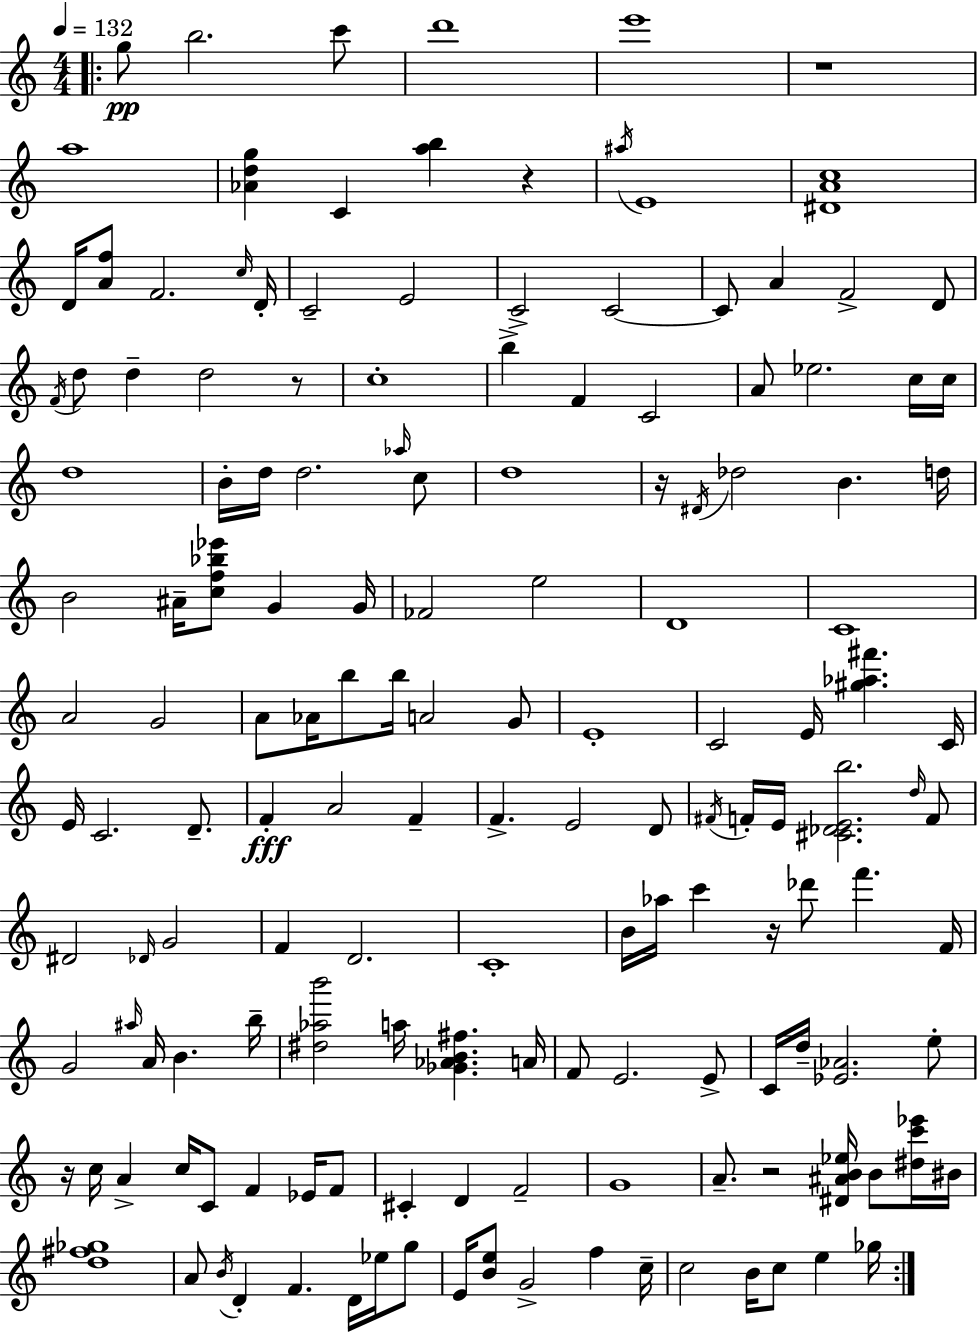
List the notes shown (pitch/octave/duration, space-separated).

G5/e B5/h. C6/e D6/w E6/w R/w A5/w [Ab4,D5,G5]/q C4/q [A5,B5]/q R/q {A#5/s} E4/w [D#4,A4,C5]/w D4/s [A4,F5]/e F4/h. {C5/s} D4/s C4/h E4/h C4/h C4/h C4/e A4/q F4/h D4/e {F4/s} D5/e D5/q D5/h R/e C5/w B5/q F4/q C4/h A4/e Eb5/h. C5/s C5/s D5/w B4/s D5/s D5/h. {Ab5/s} C5/e D5/w R/s {D#4/s} Db5/h B4/q. D5/s B4/h A#4/s [C5,F5,Bb5,Eb6]/e G4/q G4/s Fb4/h E5/h D4/w C4/w A4/h G4/h A4/e Ab4/s B5/e B5/s A4/h G4/e E4/w C4/h E4/s [G#5,Ab5,F#6]/q. C4/s E4/s C4/h. D4/e. F4/q A4/h F4/q F4/q. E4/h D4/e {F#4/s} F4/s E4/s [C#4,Db4,E4,B5]/h. {D5/s} F4/e D#4/h {Db4/s} G4/h F4/q D4/h. C4/w B4/s Ab5/s C6/q R/s Db6/e F6/q. F4/s G4/h {A#5/s} A4/s B4/q. B5/s [D#5,Ab5,B6]/h A5/s [Gb4,Ab4,B4,F#5]/q. A4/s F4/e E4/h. E4/e C4/s D5/s [Eb4,Ab4]/h. E5/e R/s C5/s A4/q C5/s C4/e F4/q Eb4/s F4/e C#4/q D4/q F4/h G4/w A4/e. R/h [D#4,A#4,B4,Eb5]/s B4/e [D#5,C6,Eb6]/s B#4/s [D5,F#5,Gb5]/w A4/e {B4/s} D4/q F4/q. D4/s Eb5/s G5/e E4/s [B4,E5]/e G4/h F5/q C5/s C5/h B4/s C5/e E5/q Gb5/s